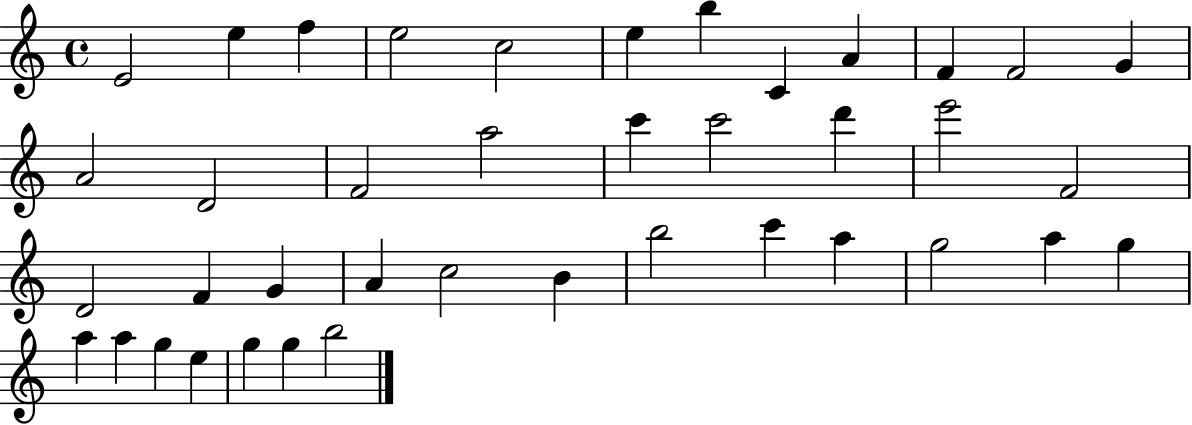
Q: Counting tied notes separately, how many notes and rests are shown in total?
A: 40